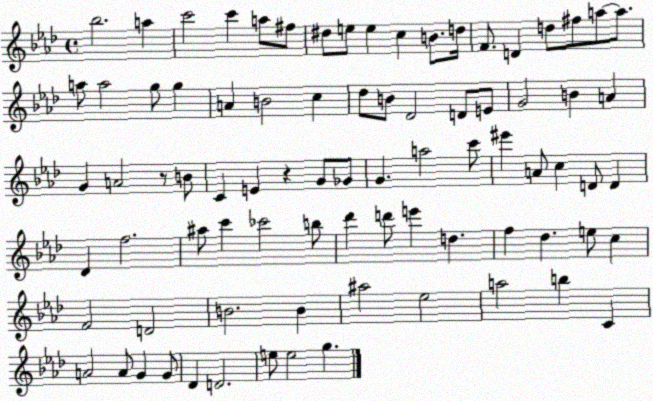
X:1
T:
M:C
L:1/8
K:Ab
b6 =a2 | c'4 c'2 =a ^f | ^d =e =e2 c2 =B3/2 =d/2 | F3/2 =D2 =d ^f =a- =a3/2 |
=a =a4 g g2 | =A2 =B4 c2 | d =B D4 =D =E | G4 =B2 =A2 |
G2 =A4 z =B | C2 =E2 z2 G _G | G3 =a4 c' | ^e'2 =A c2 =D =D2 |
D2 f6 | ^a c'2 _c'4 =b | d'2 =d' =e'2 =d3 | f2 d3 =e c2 |
F4 =D4 | =B6 =B2 | ^a4 e4 | =a4 =b2 C2 |
=A4 =A G2 G | D2 =D6 | =e =e4 g3 |]